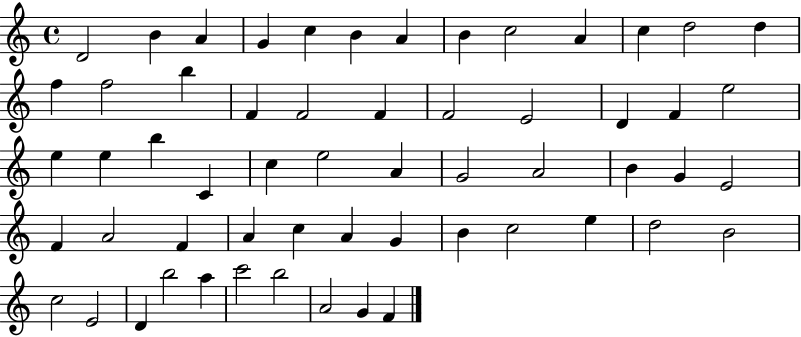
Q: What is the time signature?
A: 4/4